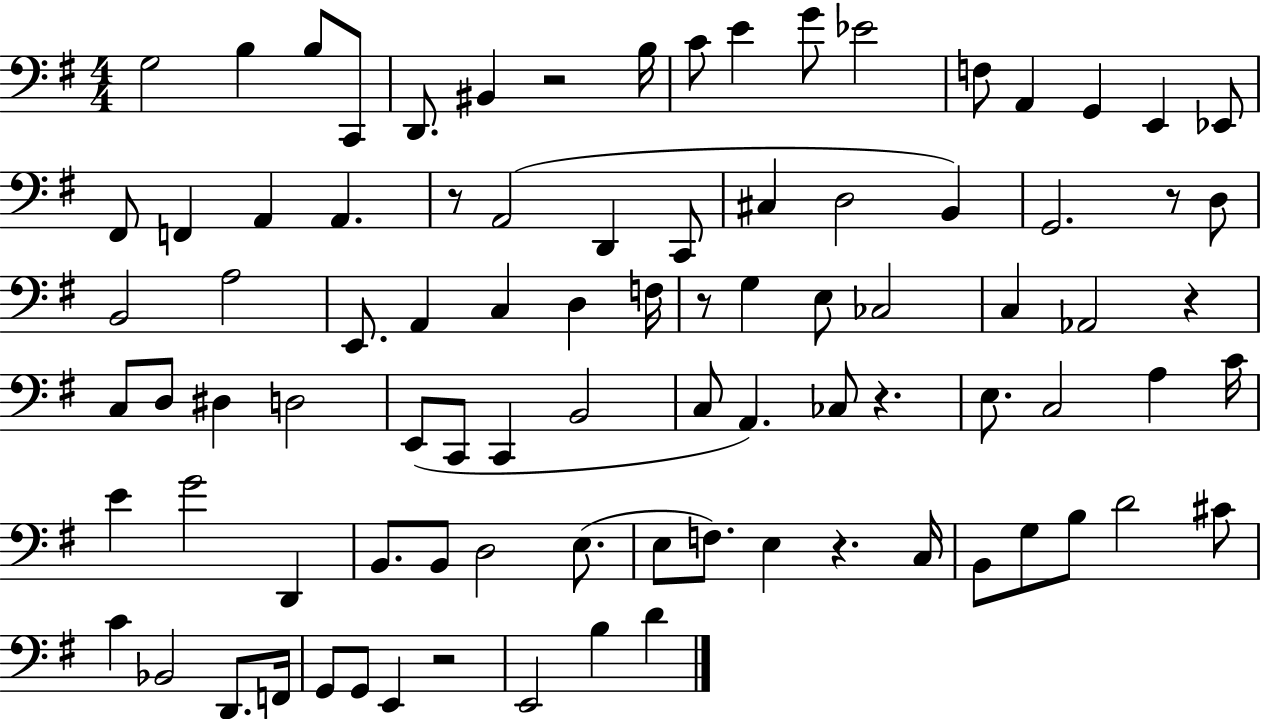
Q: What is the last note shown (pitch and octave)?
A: D4